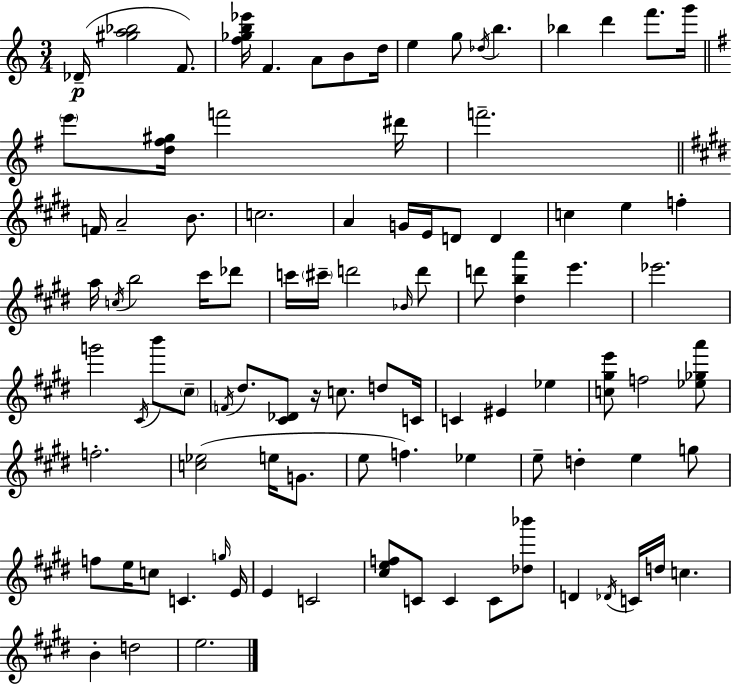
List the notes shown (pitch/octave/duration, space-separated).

Db4/s [G#5,A5,Bb5]/h F4/e. [F5,Gb5,B5,Eb6]/s F4/q. A4/e B4/e D5/s E5/q G5/e {Db5/s} B5/q. Bb5/q D6/q F6/e. G6/s E6/e [D5,F#5,G#5]/s F6/h D#6/s F6/h. F4/s A4/h B4/e. C5/h. A4/q G4/s E4/s D4/e D4/q C5/q E5/q F5/q A5/s {C5/s} B5/h C#6/s Db6/e C6/s C#6/s D6/h {Bb4/s} D6/e D6/e [D#5,B5,A6]/q E6/q. Eb6/h. G6/h {C#4/s} B6/e C#5/e {F4/s} D#5/e. [C#4,Db4]/e R/s C5/e. D5/e C4/s C4/q E#4/q Eb5/q [C5,G#5,E6]/e F5/h [Eb5,Gb5,A6]/e F5/h. [C5,Eb5]/h E5/s G4/e. E5/e F5/q. Eb5/q E5/e D5/q E5/q G5/e F5/e E5/s C5/e C4/q. {G5/s} E4/s E4/q C4/h [C#5,E5,F5]/e C4/e C4/q C4/e [Db5,Bb6]/e D4/q {Db4/s} C4/s D5/s C5/q. B4/q D5/h E5/h.